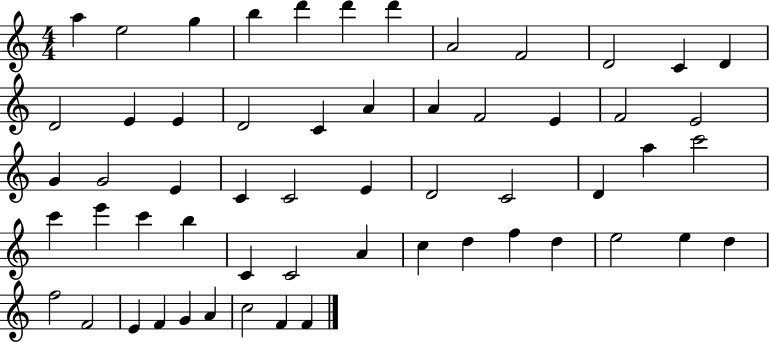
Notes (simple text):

A5/q E5/h G5/q B5/q D6/q D6/q D6/q A4/h F4/h D4/h C4/q D4/q D4/h E4/q E4/q D4/h C4/q A4/q A4/q F4/h E4/q F4/h E4/h G4/q G4/h E4/q C4/q C4/h E4/q D4/h C4/h D4/q A5/q C6/h C6/q E6/q C6/q B5/q C4/q C4/h A4/q C5/q D5/q F5/q D5/q E5/h E5/q D5/q F5/h F4/h E4/q F4/q G4/q A4/q C5/h F4/q F4/q